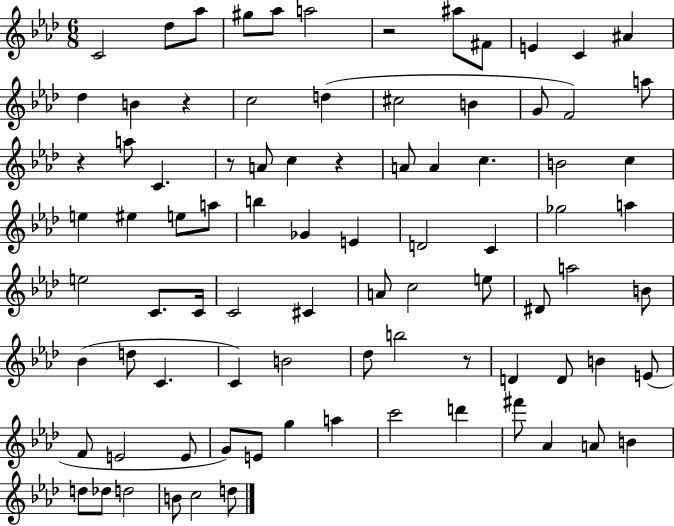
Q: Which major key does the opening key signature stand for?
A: Ab major